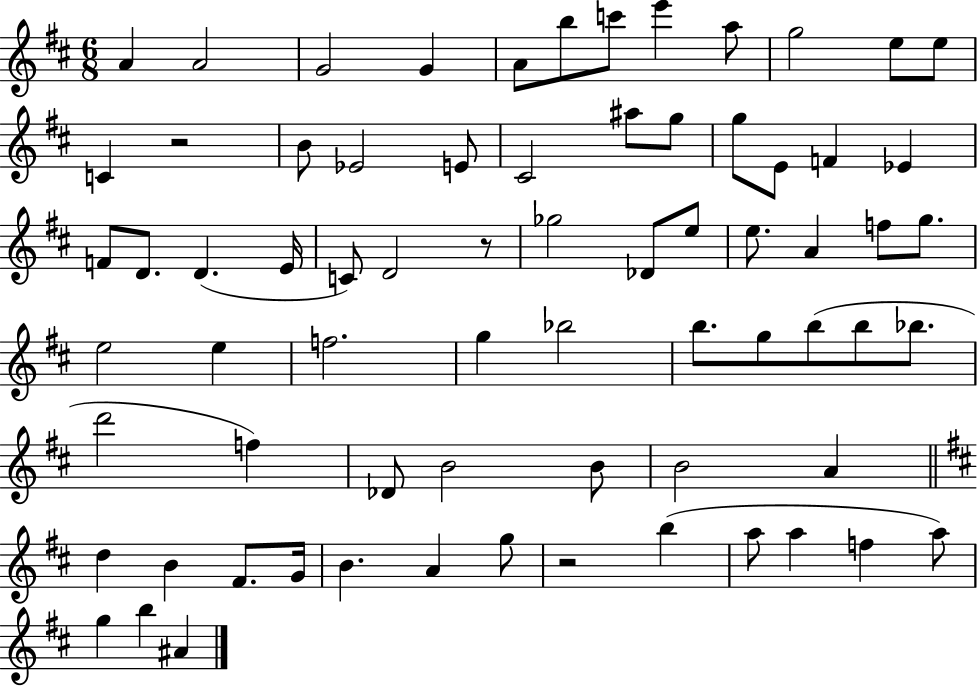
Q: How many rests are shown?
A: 3